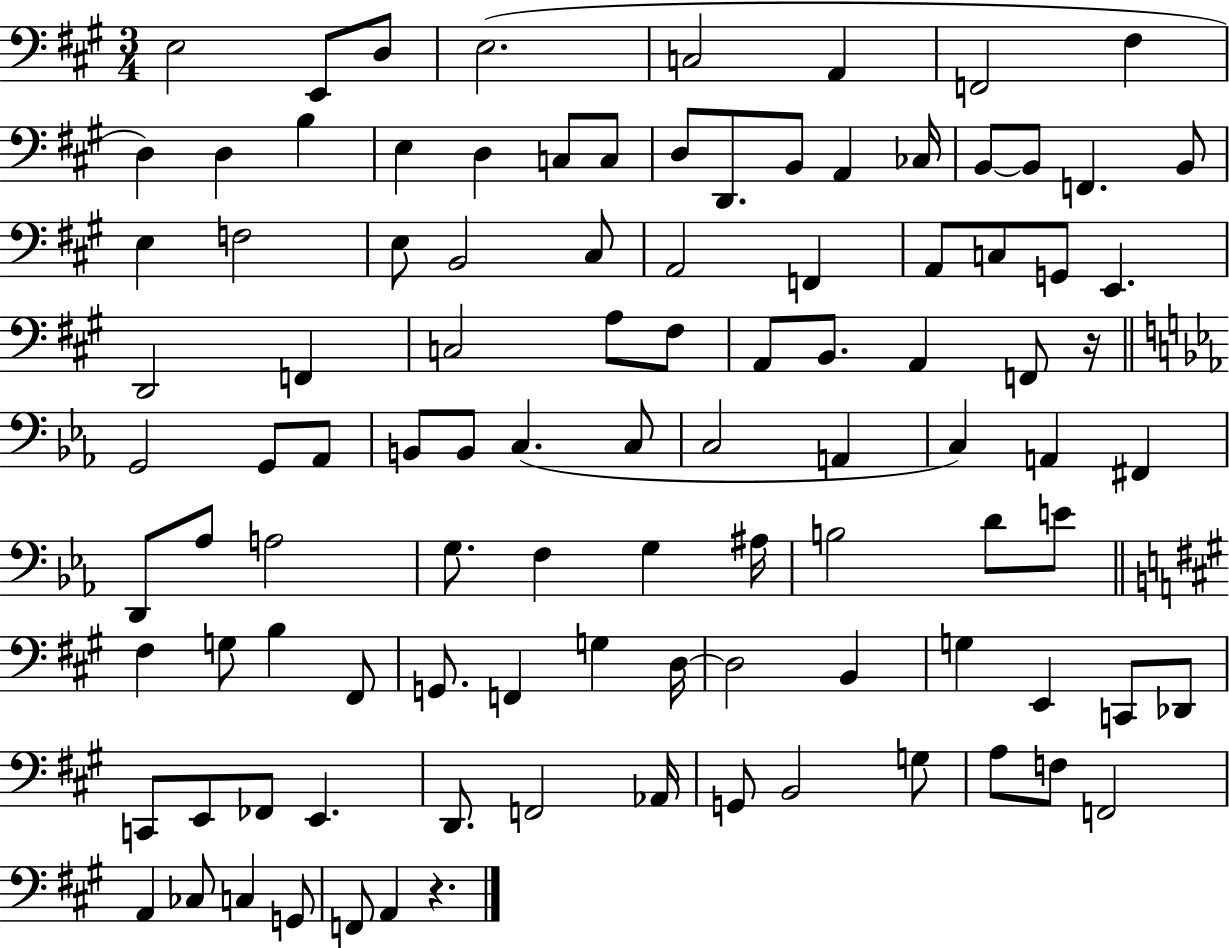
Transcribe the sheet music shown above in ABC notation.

X:1
T:
M:3/4
L:1/8
K:A clef=bass
E,4 E,, D, | (E,6 | =C,4 A,,2 | =F,,4 ^F,2 |
D,2) D,2 B,2 | E,2 D,2 =C, =C, | D, D,,3/2 B,, A,,2 _C,/2 | B,,- B,, =F,,3 B,, |
E,2 =F,4 | E, B,,4 C, | A,,4 =F,,2 | A,, =C, =G,, E,,3 |
D,,4 =F,,2 | =C,4 A, F, | A,, B,,3/2 A,,2 =F,, z/2 ||
K:Eb clef=bass
G,,4 G,, A,, | =B,, =B,, (C,3 C, | C,4 =A,,2 | C,2) =A,,2 ^F,,2 |
D,, A, =A,4 | G,3/2 F,2 G,2 ^A,/2 | =B,4 D =E ||
K:A clef=bass
F,2 =G, B,2 F,, | =G,,3/2 =F,,2 =G,2 D,/2- | D,4 B,,2 | =G,2 E,,2 =C,, _D,, |
=C,, E,, _F,, E,,3 | D,,3/2 =F,,4 _A,,/2 | =G,, B,,4 =G, | A, =F, =F,,4 |
A,,2 _C, =C,2 =G,, | =F,, A,,2 z3 |]